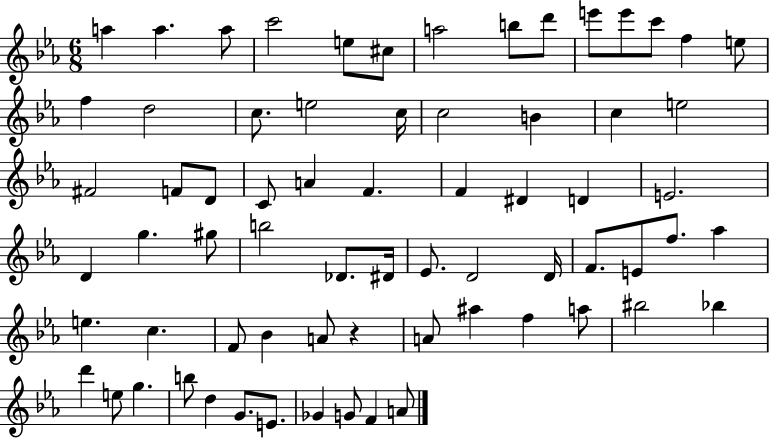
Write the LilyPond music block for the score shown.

{
  \clef treble
  \numericTimeSignature
  \time 6/8
  \key ees \major
  a''4 a''4. a''8 | c'''2 e''8 cis''8 | a''2 b''8 d'''8 | e'''8 e'''8 c'''8 f''4 e''8 | \break f''4 d''2 | c''8. e''2 c''16 | c''2 b'4 | c''4 e''2 | \break fis'2 f'8 d'8 | c'8 a'4 f'4. | f'4 dis'4 d'4 | e'2. | \break d'4 g''4. gis''8 | b''2 des'8. dis'16 | ees'8. d'2 d'16 | f'8. e'8 f''8. aes''4 | \break e''4. c''4. | f'8 bes'4 a'8 r4 | a'8 ais''4 f''4 a''8 | bis''2 bes''4 | \break d'''4 e''8 g''4. | b''8 d''4 g'8. e'8. | ges'4 g'8 f'4 a'8 | \bar "|."
}